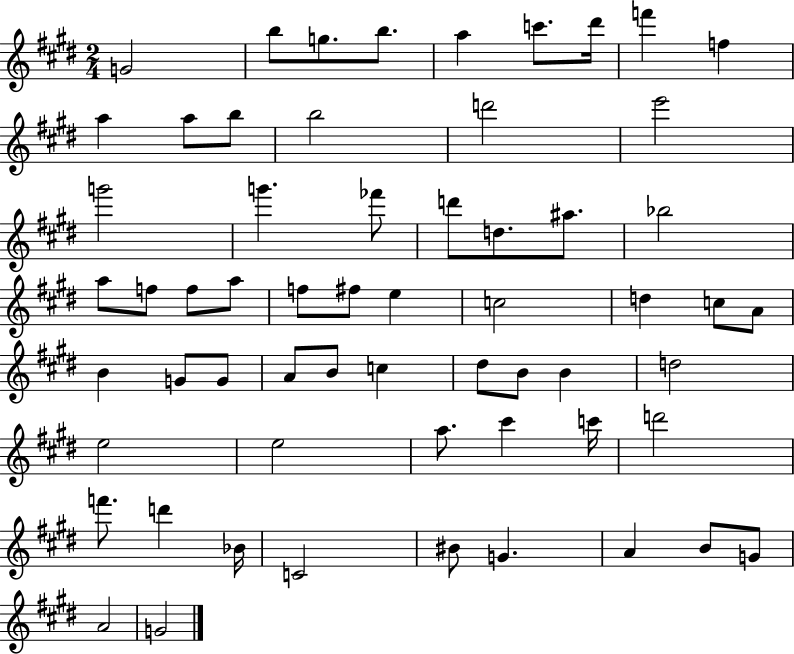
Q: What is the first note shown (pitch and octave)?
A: G4